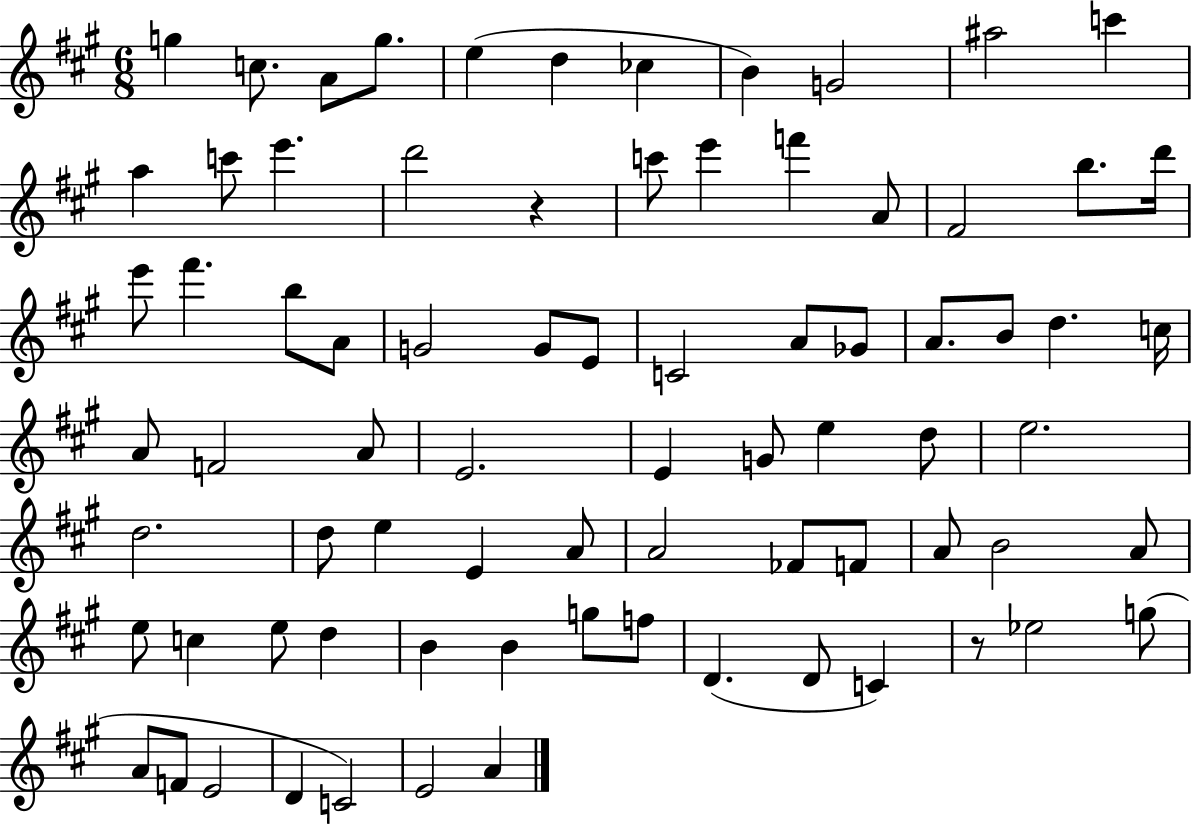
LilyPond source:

{
  \clef treble
  \numericTimeSignature
  \time 6/8
  \key a \major
  g''4 c''8. a'8 g''8. | e''4( d''4 ces''4 | b'4) g'2 | ais''2 c'''4 | \break a''4 c'''8 e'''4. | d'''2 r4 | c'''8 e'''4 f'''4 a'8 | fis'2 b''8. d'''16 | \break e'''8 fis'''4. b''8 a'8 | g'2 g'8 e'8 | c'2 a'8 ges'8 | a'8. b'8 d''4. c''16 | \break a'8 f'2 a'8 | e'2. | e'4 g'8 e''4 d''8 | e''2. | \break d''2. | d''8 e''4 e'4 a'8 | a'2 fes'8 f'8 | a'8 b'2 a'8 | \break e''8 c''4 e''8 d''4 | b'4 b'4 g''8 f''8 | d'4.( d'8 c'4) | r8 ees''2 g''8( | \break a'8 f'8 e'2 | d'4 c'2) | e'2 a'4 | \bar "|."
}